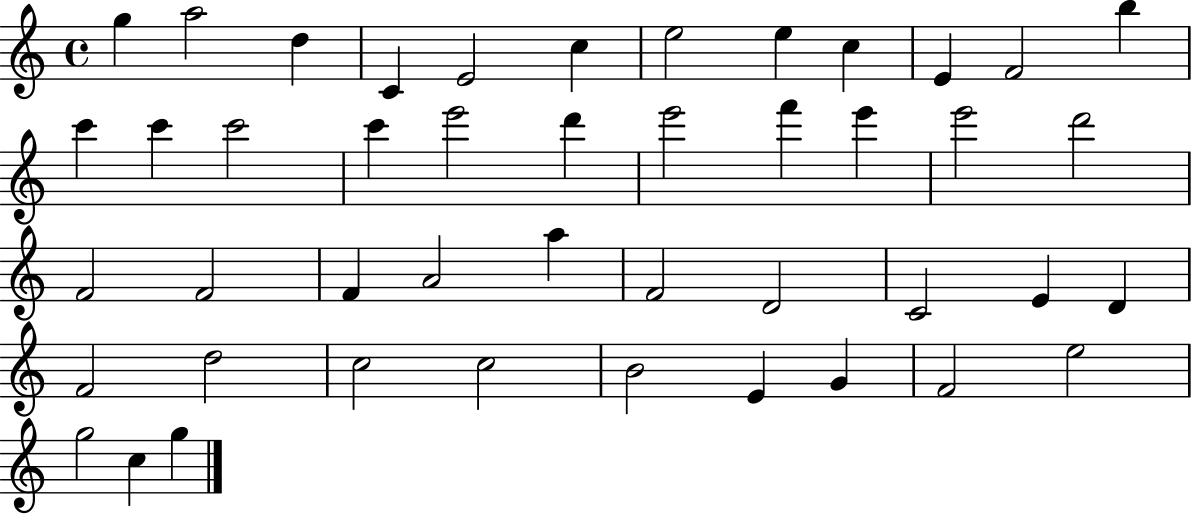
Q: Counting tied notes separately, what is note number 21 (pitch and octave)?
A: E6